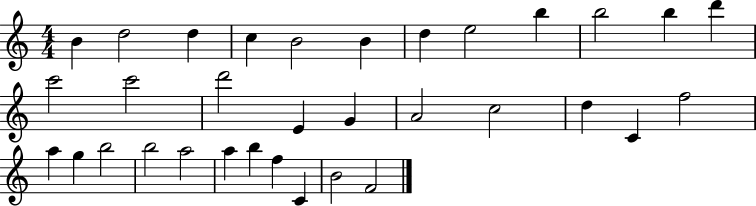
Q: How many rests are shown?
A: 0